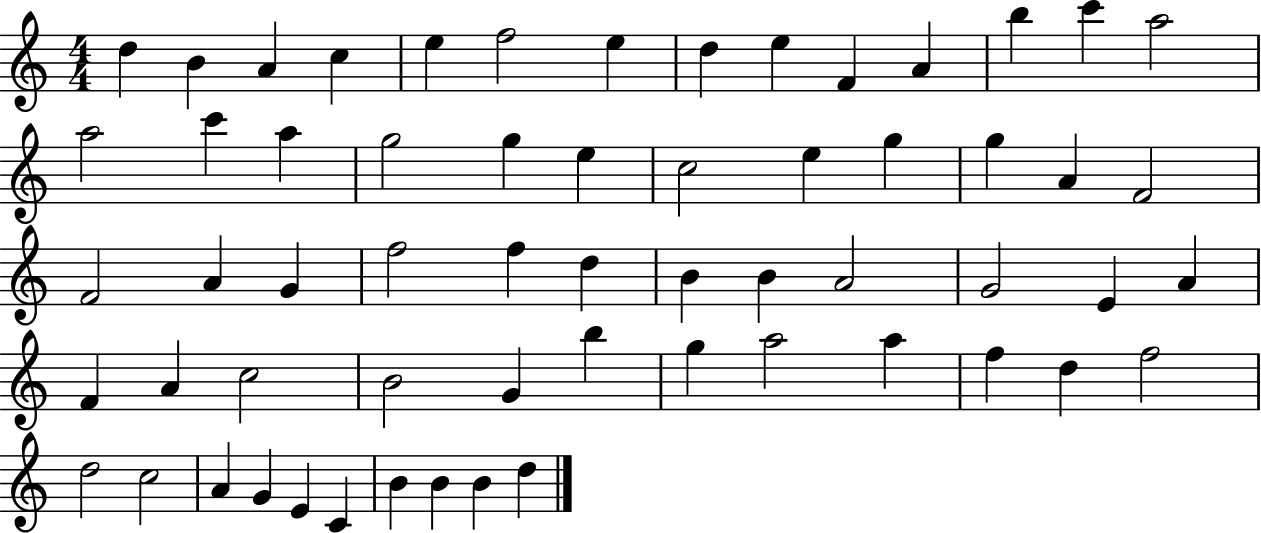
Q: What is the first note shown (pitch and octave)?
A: D5